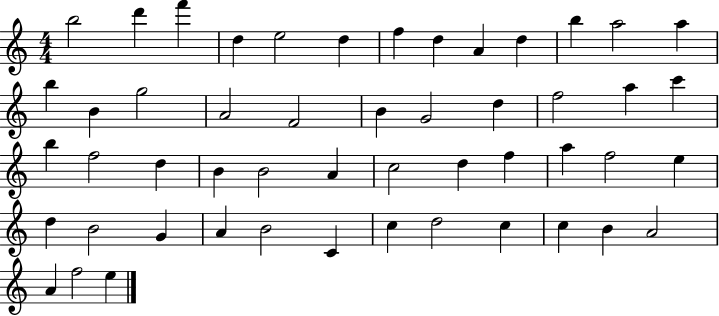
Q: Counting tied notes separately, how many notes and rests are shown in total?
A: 51